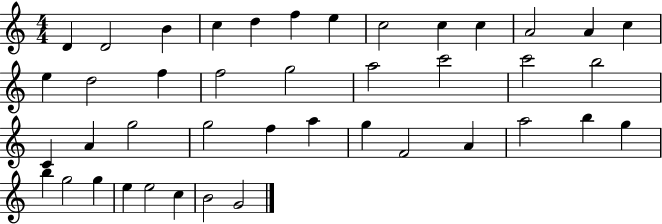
{
  \clef treble
  \numericTimeSignature
  \time 4/4
  \key c \major
  d'4 d'2 b'4 | c''4 d''4 f''4 e''4 | c''2 c''4 c''4 | a'2 a'4 c''4 | \break e''4 d''2 f''4 | f''2 g''2 | a''2 c'''2 | c'''2 b''2 | \break c'4 a'4 g''2 | g''2 f''4 a''4 | g''4 f'2 a'4 | a''2 b''4 g''4 | \break b''4 g''2 g''4 | e''4 e''2 c''4 | b'2 g'2 | \bar "|."
}